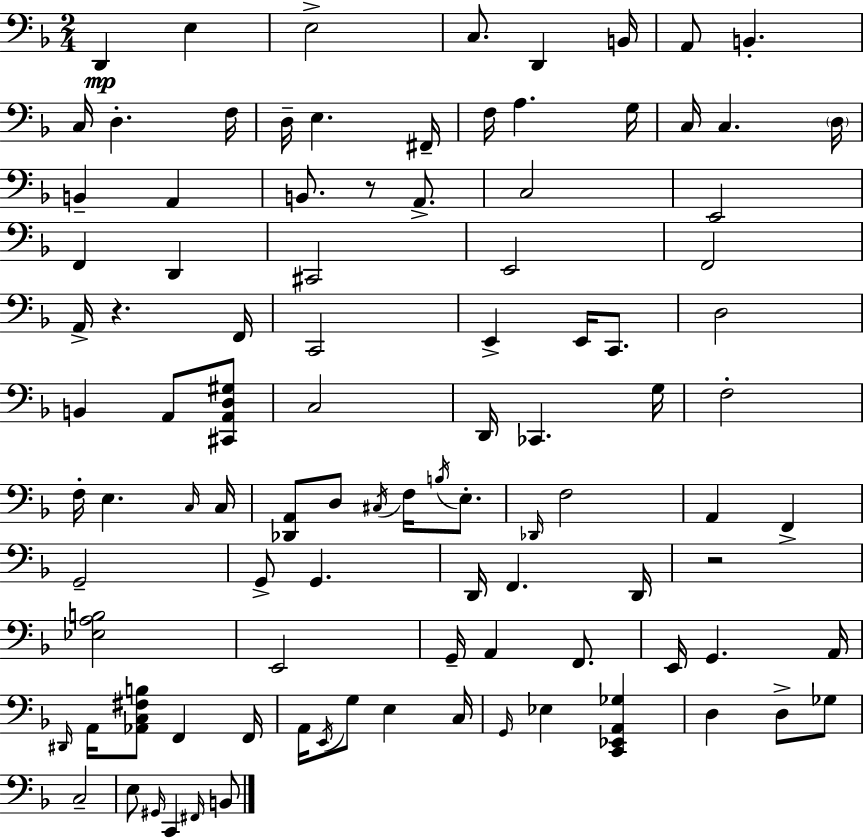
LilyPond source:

{
  \clef bass
  \numericTimeSignature
  \time 2/4
  \key f \major
  d,4\mp e4 | e2-> | c8. d,4 b,16 | a,8 b,4.-. | \break c16 d4.-. f16 | d16-- e4. fis,16-- | f16 a4. g16 | c16 c4. \parenthesize d16 | \break b,4-- a,4 | b,8. r8 a,8.-> | c2 | e,2 | \break f,4 d,4 | cis,2 | e,2 | f,2 | \break a,16-> r4. f,16 | c,2 | e,4-> e,16 c,8. | d2 | \break b,4 a,8 <cis, a, d gis>8 | c2 | d,16 ces,4. g16 | f2-. | \break f16-. e4. \grace { c16 } c16 | <des, a,>8 d8 \acciaccatura { cis16 } f16 \acciaccatura { b16 } e8.-. | \grace { des,16 } f2 | a,4 f,4-> | \break g,2-- | g,8-> g,4. | d,16 f,4. d,16 | r2 | \break <ees a b>2 | e,2 | g,16-- a,4 f,8. | e,16 g,4. a,16 | \break \grace { dis,16 } a,16 <aes, c fis b>8 f,4 f,16 | a,16 \acciaccatura { e,16 } g8 e4 c16 | \grace { g,16 } ees4 <c, ees, a, ges>4 | d4 d8-> ges8 | \break c2-- | e8 \grace { gis,16 } c,4 \grace { fis,16 } b,8 | \bar "|."
}